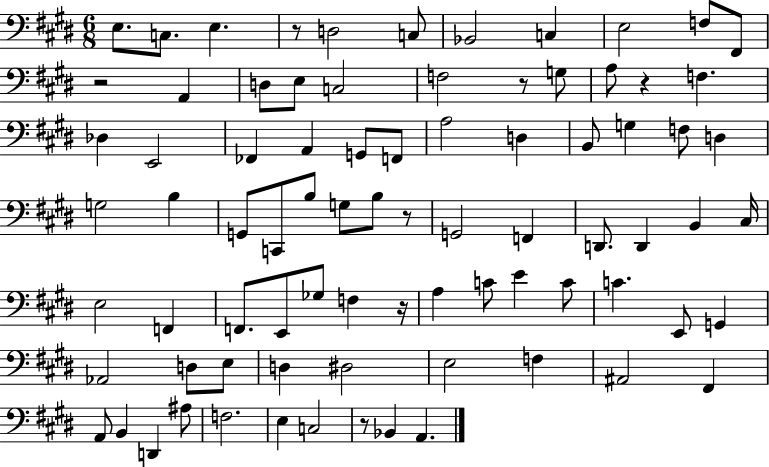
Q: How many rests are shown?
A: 7